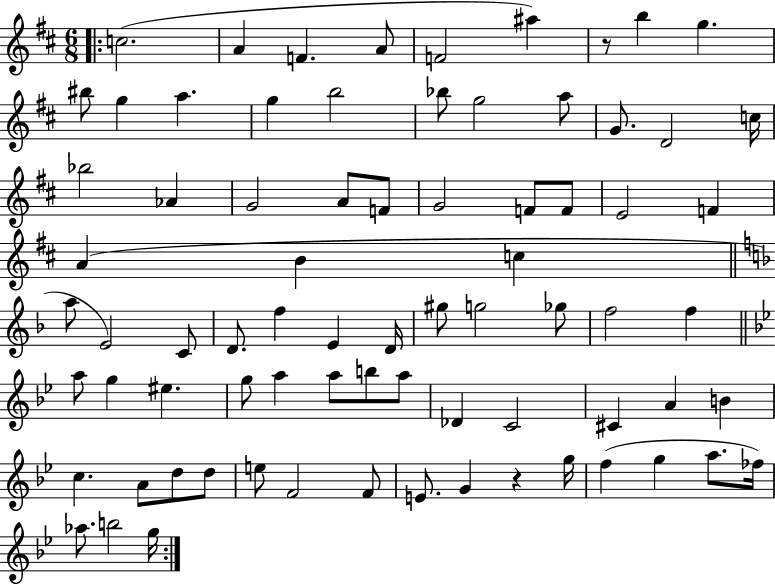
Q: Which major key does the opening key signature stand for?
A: D major